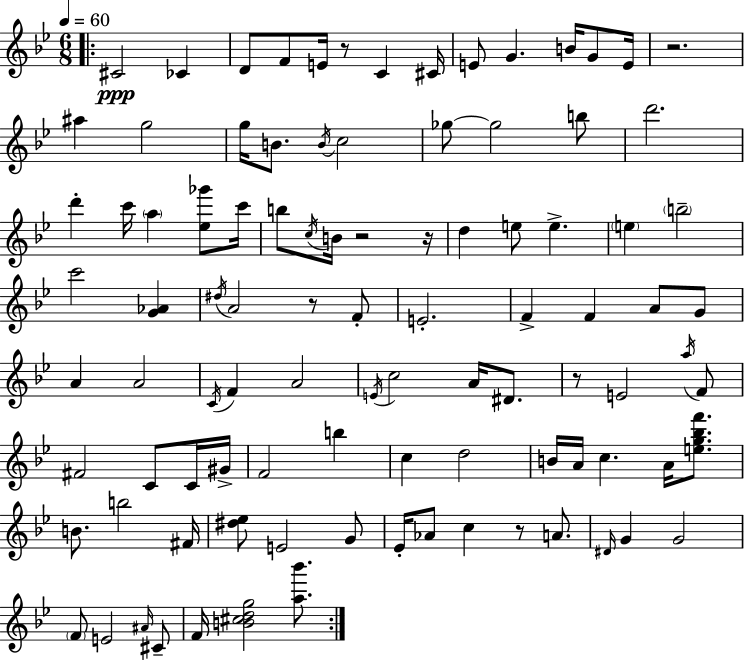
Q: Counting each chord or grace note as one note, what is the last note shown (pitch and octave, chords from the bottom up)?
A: [A5,Bb6]